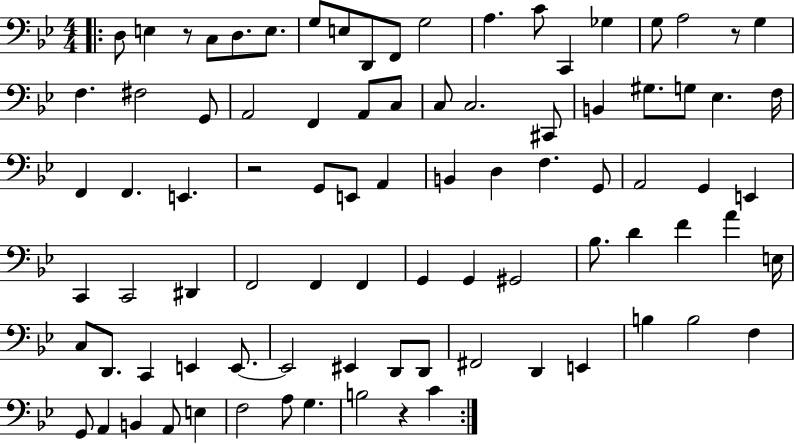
{
  \clef bass
  \numericTimeSignature
  \time 4/4
  \key bes \major
  \repeat volta 2 { \bar ".|:" d8 e4 r8 c8 d8. e8. | g8 e8 d,8 f,8 g2 | a4. c'8 c,4 ges4 | g8 a2 r8 g4 | \break f4. fis2 g,8 | a,2 f,4 a,8 c8 | c8 c2. cis,8 | b,4 gis8. g8 ees4. f16 | \break f,4 f,4. e,4. | r2 g,8 e,8 a,4 | b,4 d4 f4. g,8 | a,2 g,4 e,4 | \break c,4 c,2 dis,4 | f,2 f,4 f,4 | g,4 g,4 gis,2 | bes8. d'4 f'4 a'4 e16 | \break c8 d,8. c,4 e,4 e,8.~ | e,2 eis,4 d,8 d,8 | fis,2 d,4 e,4 | b4 b2 f4 | \break g,8 a,4 b,4 a,8 e4 | f2 a8 g4. | b2 r4 c'4 | }
}